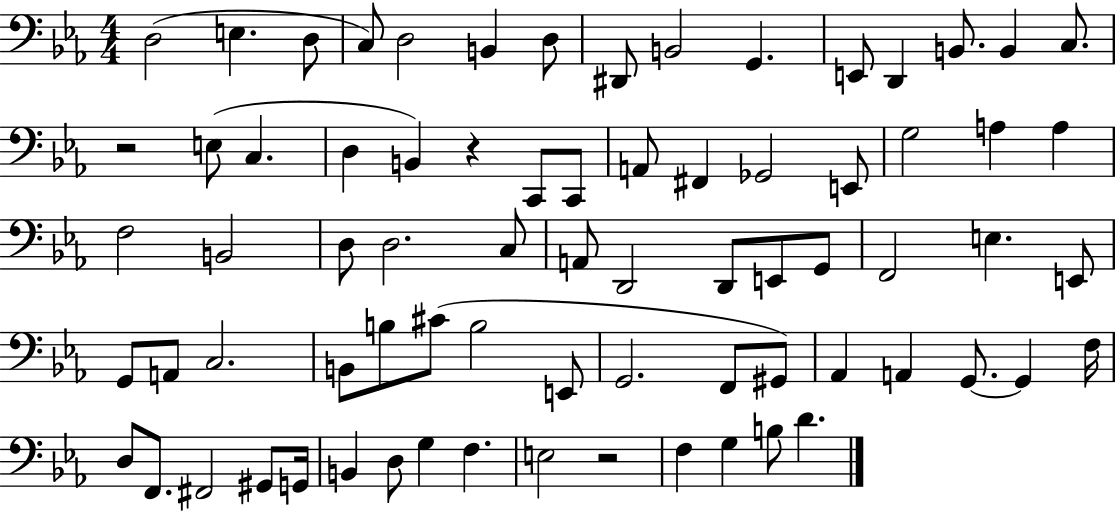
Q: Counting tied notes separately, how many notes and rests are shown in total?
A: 74